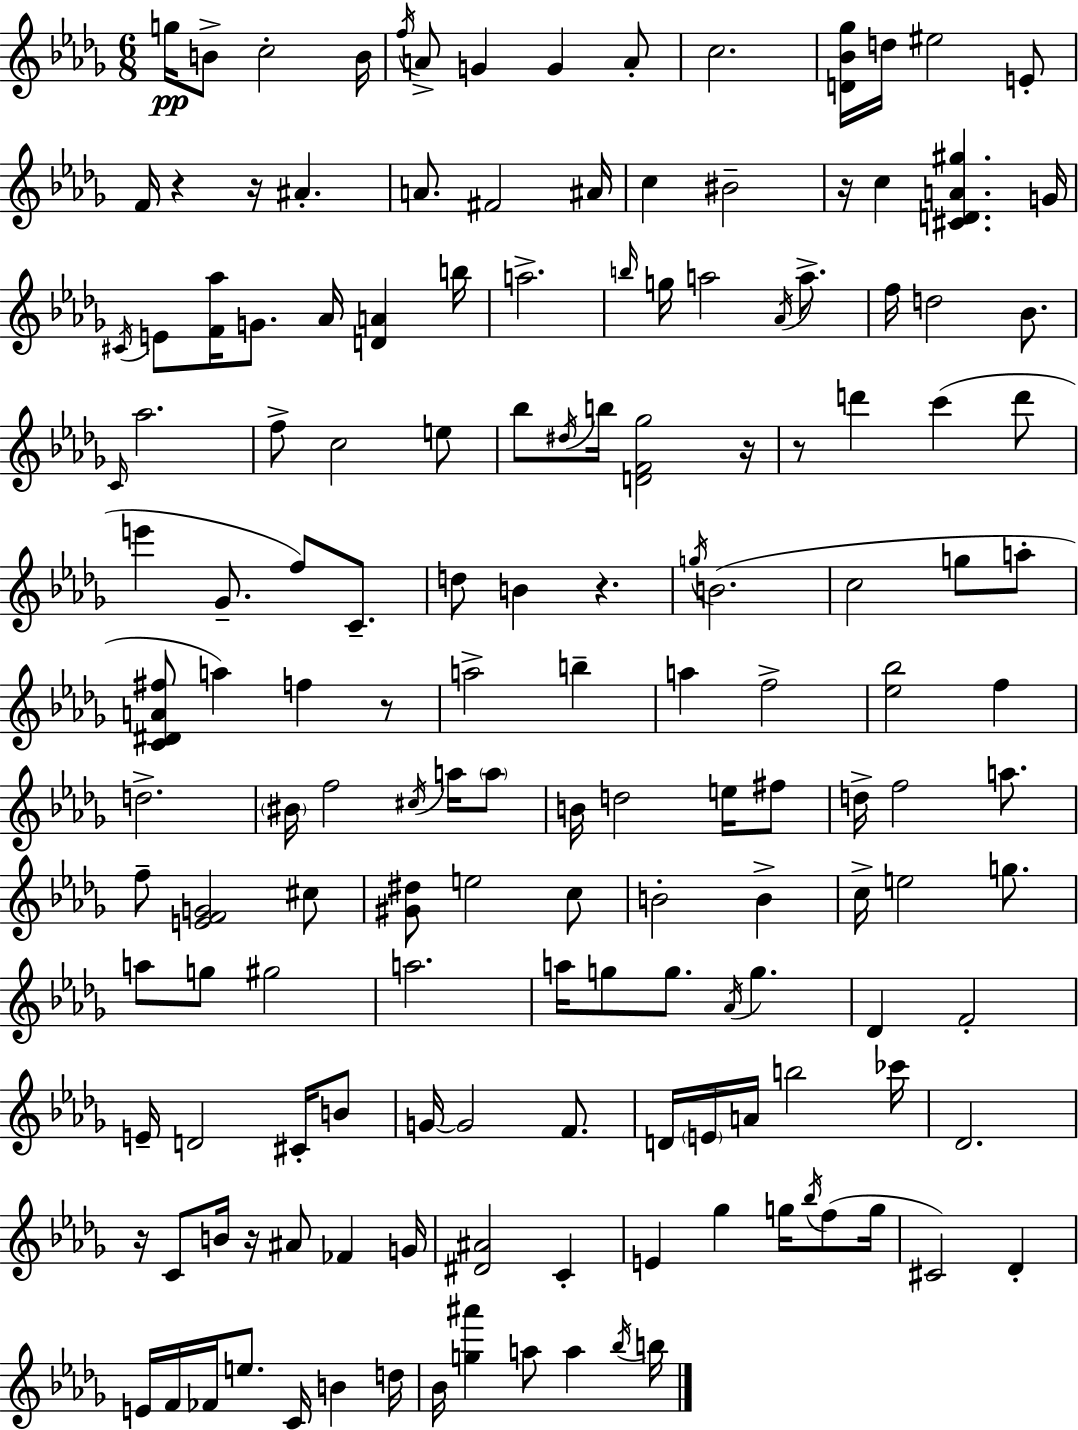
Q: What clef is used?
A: treble